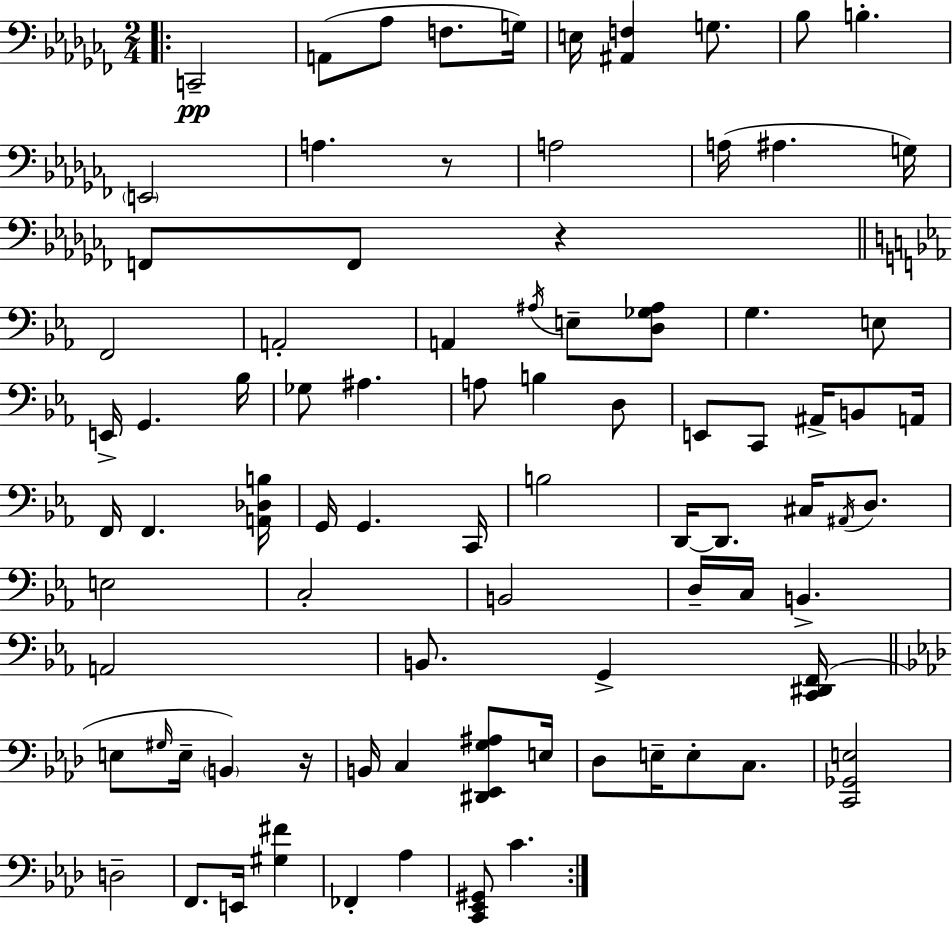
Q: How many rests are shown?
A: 3